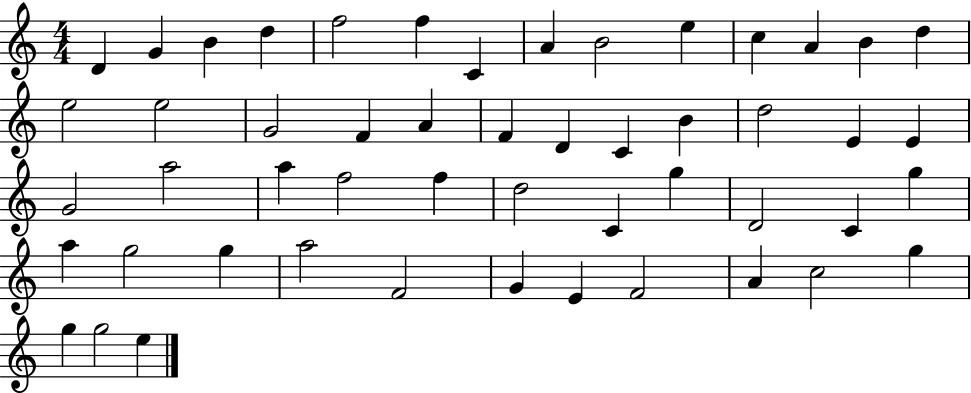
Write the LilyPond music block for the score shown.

{
  \clef treble
  \numericTimeSignature
  \time 4/4
  \key c \major
  d'4 g'4 b'4 d''4 | f''2 f''4 c'4 | a'4 b'2 e''4 | c''4 a'4 b'4 d''4 | \break e''2 e''2 | g'2 f'4 a'4 | f'4 d'4 c'4 b'4 | d''2 e'4 e'4 | \break g'2 a''2 | a''4 f''2 f''4 | d''2 c'4 g''4 | d'2 c'4 g''4 | \break a''4 g''2 g''4 | a''2 f'2 | g'4 e'4 f'2 | a'4 c''2 g''4 | \break g''4 g''2 e''4 | \bar "|."
}